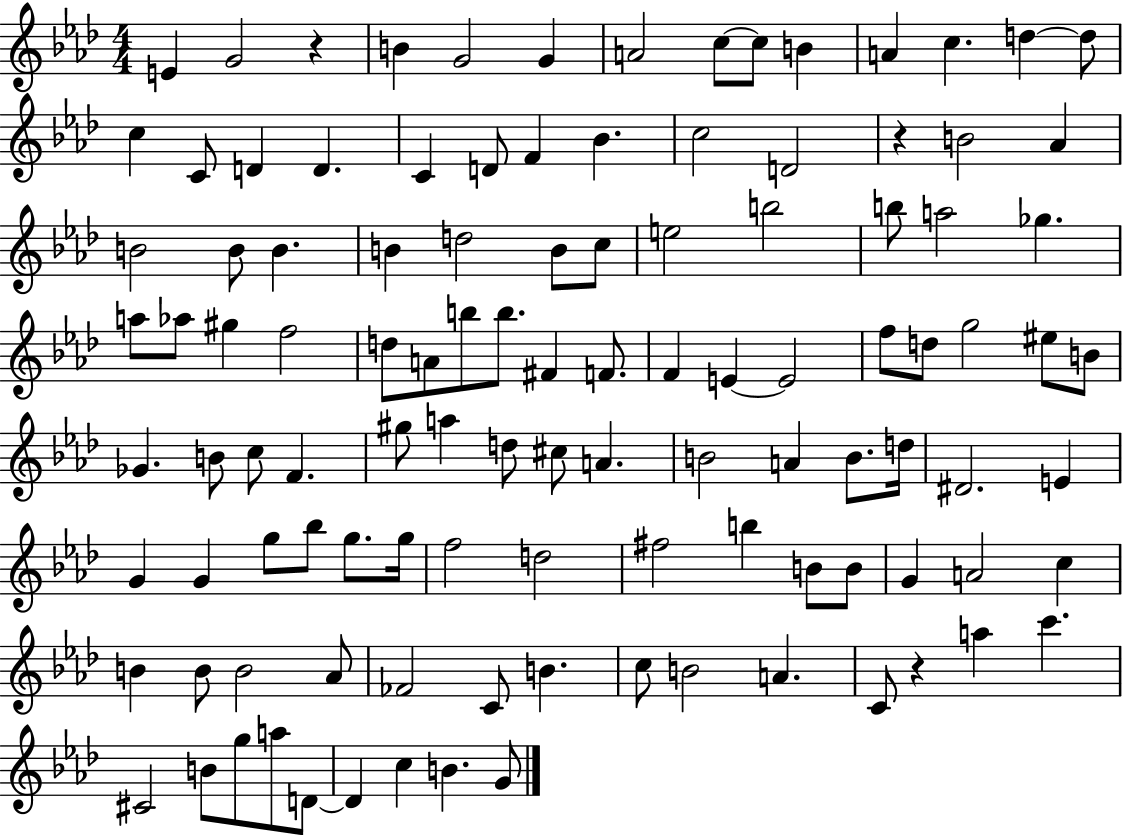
E4/q G4/h R/q B4/q G4/h G4/q A4/h C5/e C5/e B4/q A4/q C5/q. D5/q D5/e C5/q C4/e D4/q D4/q. C4/q D4/e F4/q Bb4/q. C5/h D4/h R/q B4/h Ab4/q B4/h B4/e B4/q. B4/q D5/h B4/e C5/e E5/h B5/h B5/e A5/h Gb5/q. A5/e Ab5/e G#5/q F5/h D5/e A4/e B5/e B5/e. F#4/q F4/e. F4/q E4/q E4/h F5/e D5/e G5/h E#5/e B4/e Gb4/q. B4/e C5/e F4/q. G#5/e A5/q D5/e C#5/e A4/q. B4/h A4/q B4/e. D5/s D#4/h. E4/q G4/q G4/q G5/e Bb5/e G5/e. G5/s F5/h D5/h F#5/h B5/q B4/e B4/e G4/q A4/h C5/q B4/q B4/e B4/h Ab4/e Fb4/h C4/e B4/q. C5/e B4/h A4/q. C4/e R/q A5/q C6/q. C#4/h B4/e G5/e A5/e D4/e D4/q C5/q B4/q. G4/e